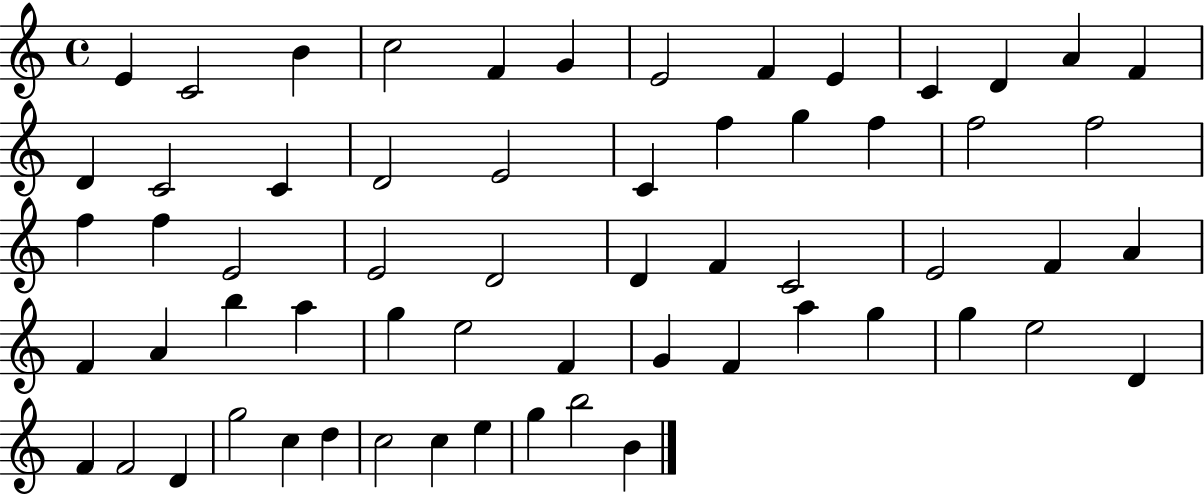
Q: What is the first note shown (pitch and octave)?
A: E4